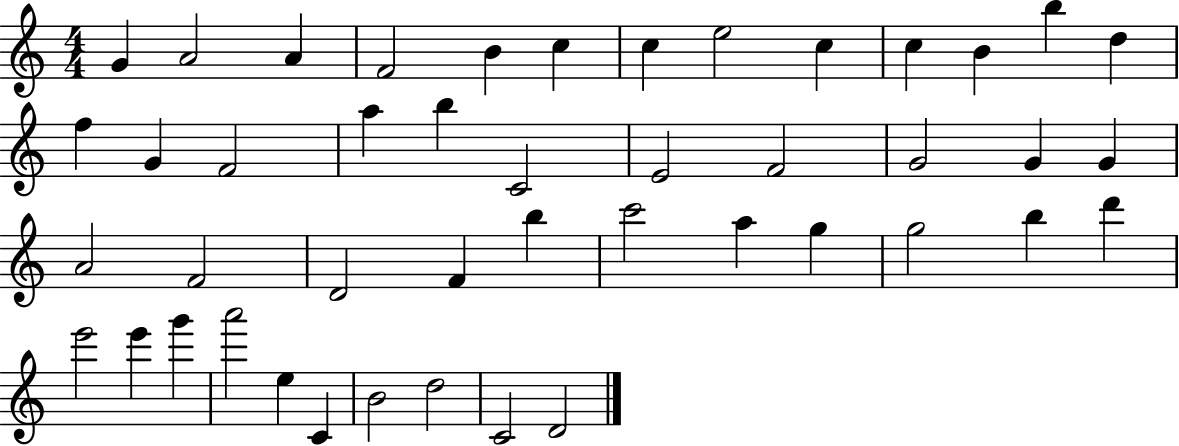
G4/q A4/h A4/q F4/h B4/q C5/q C5/q E5/h C5/q C5/q B4/q B5/q D5/q F5/q G4/q F4/h A5/q B5/q C4/h E4/h F4/h G4/h G4/q G4/q A4/h F4/h D4/h F4/q B5/q C6/h A5/q G5/q G5/h B5/q D6/q E6/h E6/q G6/q A6/h E5/q C4/q B4/h D5/h C4/h D4/h